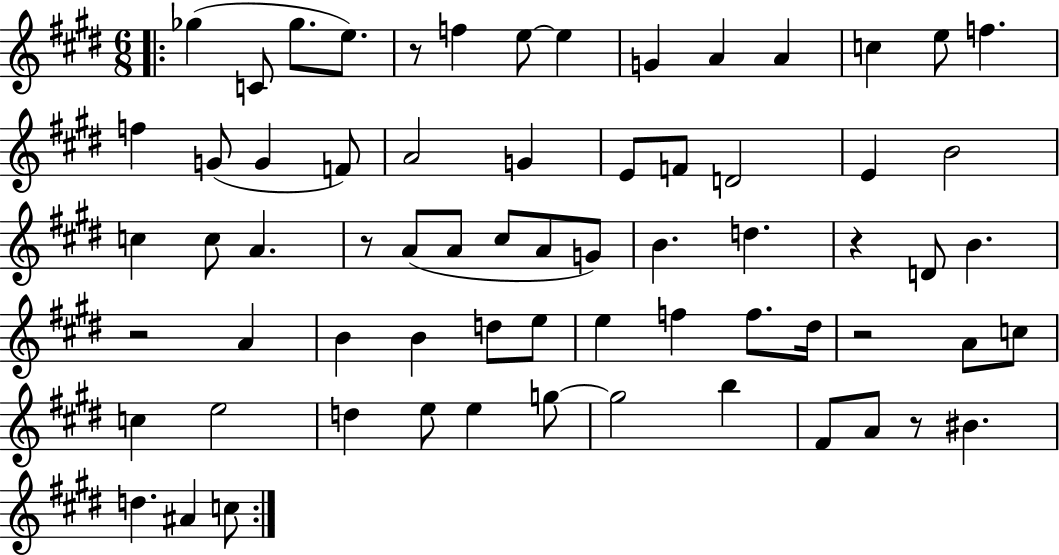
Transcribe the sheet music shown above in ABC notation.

X:1
T:
M:6/8
L:1/8
K:E
|: (_g2 =C _g3/2 e3/2) | z =f2 e- e2 | =G2 A2 A2 | =c2 e =f3 |
=f2 (=G =G2 =F) | A4 =G2 | E =F =D4 | E2 B4 |
=c2 =c A3 | z (A A c A =G) | B3 =d3 | z2 =D B3 |
z4 A2 | B2 B2 =d e | e2 =f2 =f3/2 d/2 | z4 A =c |
=c2 e4 | =d2 e e2 =g- | =g4 b2 | F A z ^B3 |
=d3 ^A2 =c :|